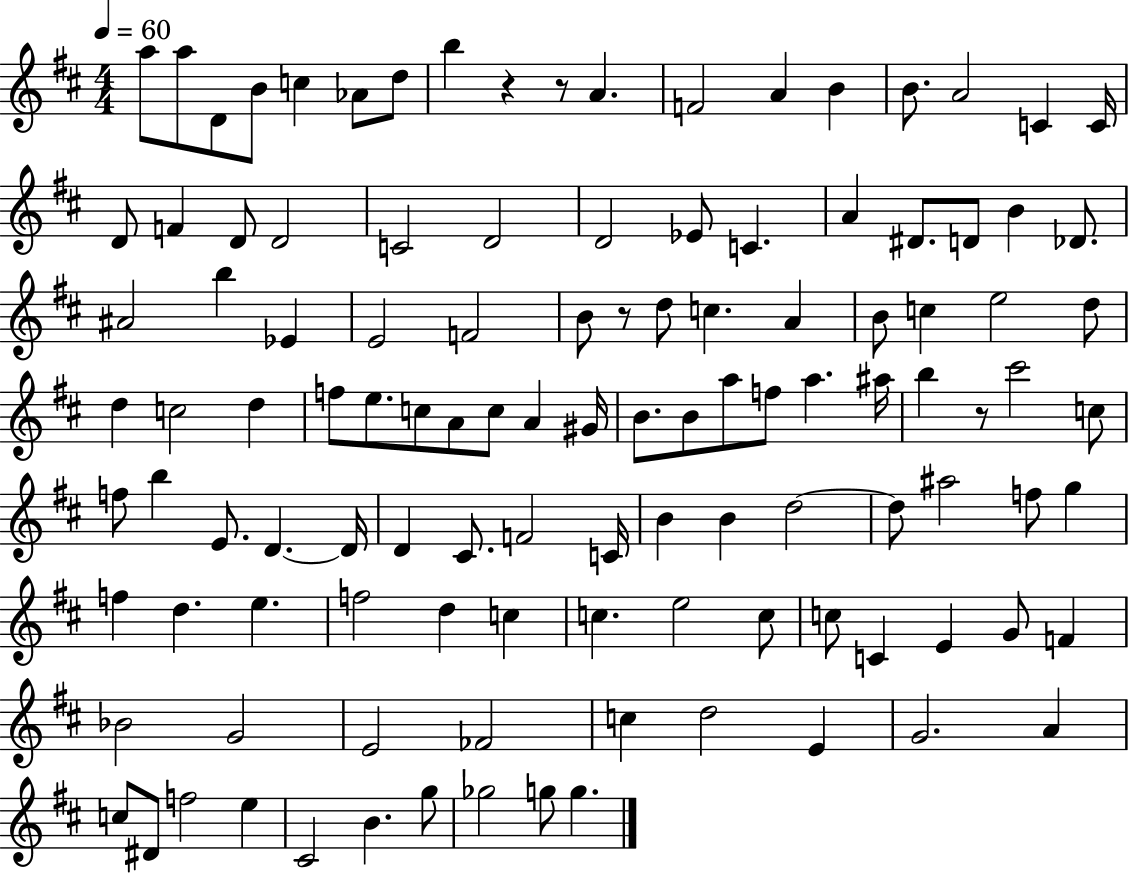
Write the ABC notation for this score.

X:1
T:
M:4/4
L:1/8
Q:1/4=60
K:D
a a D B =c2 _A d | b2 z2 z A3 | =F4 A2 B2 | B3/2 A4 =C2 =C/2 |
D =F2 D D4 | =C4 D4 | D4 _E =C3 | A2 ^D3/2 =D B2 _D3/2 |
^A4 b2 _E2 | E4 =F4 | B z d =c3 A2 | B =c2 e4 d |
d2 =c4 d2 | =f e3/2 =c A =c A2 ^G/2 | B3/2 B a =f a3 ^a/2 | b2 z c'4 =c |
=f b2 E3/2 D3- D/2 | D2 C3/2 =F4 =C/2 | B2 B2 d4- | d ^a4 =f g2 |
=f2 d3 e3 | =f4 d2 =c2 | =c3 e4 =c | =c =C2 E2 G =F2 |
_B4 G4 | E4 _F4 | =c2 d4 E2 | G6 A2 |
=c ^D =f4 e2 | C4 B3 g | _g4 =g =g3 |]